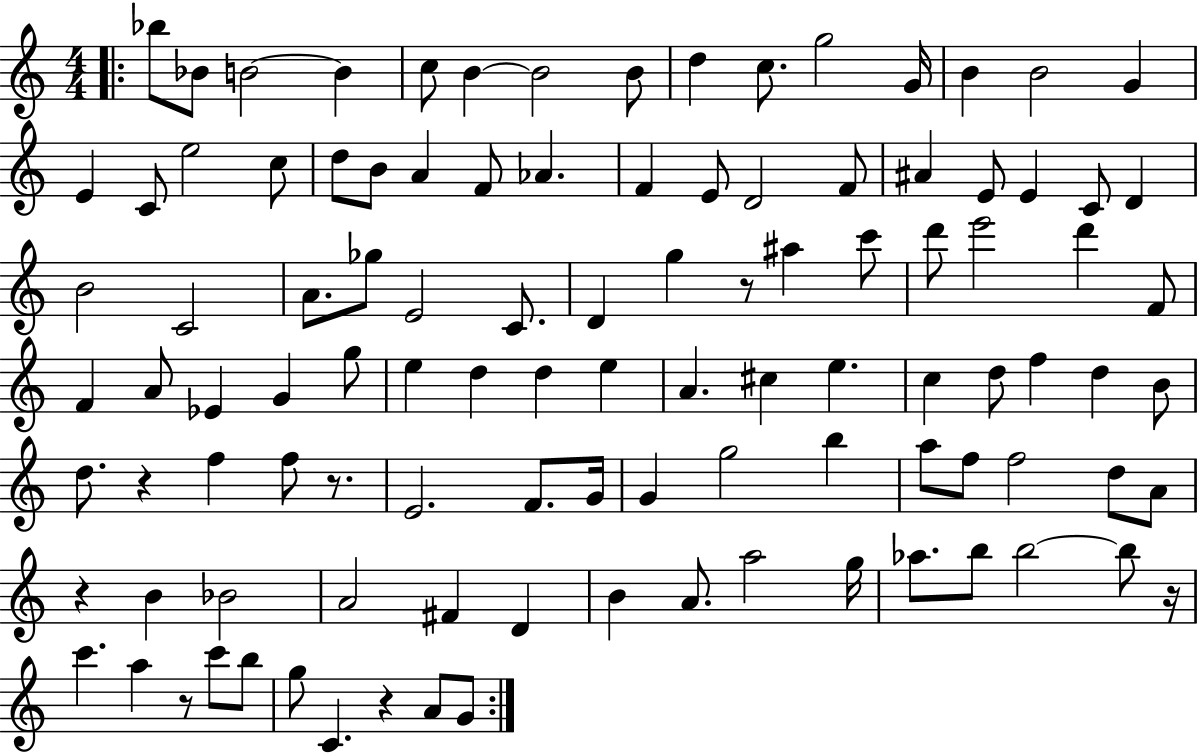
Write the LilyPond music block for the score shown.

{
  \clef treble
  \numericTimeSignature
  \time 4/4
  \key c \major
  \repeat volta 2 { \bar ".|:" bes''8 bes'8 b'2~ b'4 | c''8 b'4~ b'2 b'8 | d''4 c''8. g''2 g'16 | b'4 b'2 g'4 | \break e'4 c'8 e''2 c''8 | d''8 b'8 a'4 f'8 aes'4. | f'4 e'8 d'2 f'8 | ais'4 e'8 e'4 c'8 d'4 | \break b'2 c'2 | a'8. ges''8 e'2 c'8. | d'4 g''4 r8 ais''4 c'''8 | d'''8 e'''2 d'''4 f'8 | \break f'4 a'8 ees'4 g'4 g''8 | e''4 d''4 d''4 e''4 | a'4. cis''4 e''4. | c''4 d''8 f''4 d''4 b'8 | \break d''8. r4 f''4 f''8 r8. | e'2. f'8. g'16 | g'4 g''2 b''4 | a''8 f''8 f''2 d''8 a'8 | \break r4 b'4 bes'2 | a'2 fis'4 d'4 | b'4 a'8. a''2 g''16 | aes''8. b''8 b''2~ b''8 r16 | \break c'''4. a''4 r8 c'''8 b''8 | g''8 c'4. r4 a'8 g'8 | }
}